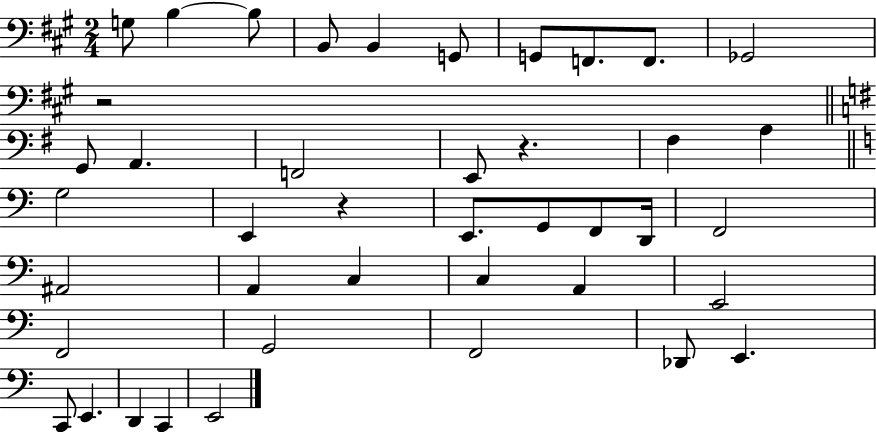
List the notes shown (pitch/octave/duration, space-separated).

G3/e B3/q B3/e B2/e B2/q G2/e G2/e F2/e. F2/e. Gb2/h R/h G2/e A2/q. F2/h E2/e R/q. F#3/q A3/q G3/h E2/q R/q E2/e. G2/e F2/e D2/s F2/h A#2/h A2/q C3/q C3/q A2/q E2/h F2/h G2/h F2/h Db2/e E2/q. C2/e E2/q. D2/q C2/q E2/h